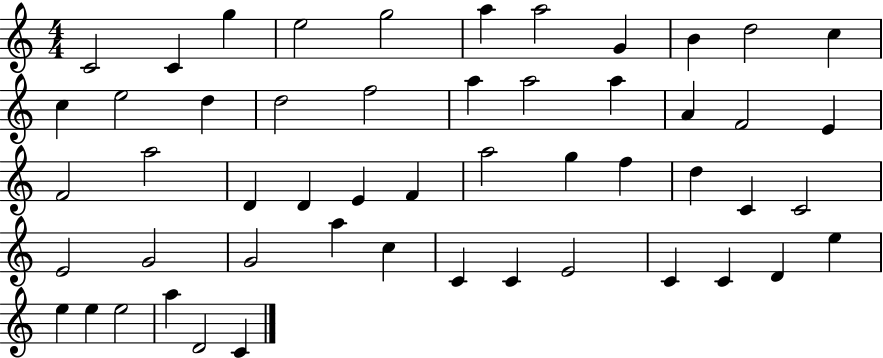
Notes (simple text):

C4/h C4/q G5/q E5/h G5/h A5/q A5/h G4/q B4/q D5/h C5/q C5/q E5/h D5/q D5/h F5/h A5/q A5/h A5/q A4/q F4/h E4/q F4/h A5/h D4/q D4/q E4/q F4/q A5/h G5/q F5/q D5/q C4/q C4/h E4/h G4/h G4/h A5/q C5/q C4/q C4/q E4/h C4/q C4/q D4/q E5/q E5/q E5/q E5/h A5/q D4/h C4/q